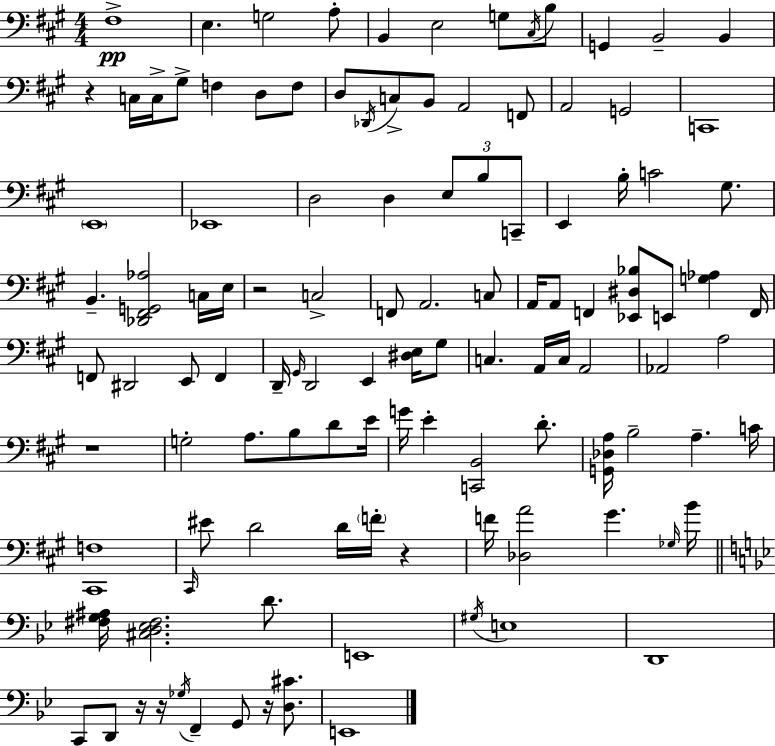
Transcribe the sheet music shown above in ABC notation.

X:1
T:
M:4/4
L:1/8
K:A clef=bass
!pp!!accent!F,8 | E,3 =G,4 .A, | B,,2 E,4 =G, {/C,/2} B, | =G,,2 !tenuto!B,,4 B,,2 |
z2 =C,/2 !accent!=C,/2 !accent!G, =F,2 D, =F, | D, {/_D,,/2} !accent!=C, B,, A,,4 =F,, | A,,4 =G,,4 | =C,,8 |
E,,8 | _E,,8 | D,4 D,2 (3E, B, !tenuto!=C,, | E,,2 .B,/2 =C4 G,3/2 |
!tenuto!B,,3 [_D,,F,,=G,,_A,]4 =C,/2 E,/2 | z4 !accent!=C,4 | =F,, A,,6 =C, | A,,/2 A,, =F,,2 [_E,,^D,_B,] =E,, [=G,_A,]2 =F,,/2 |
=F,, ^D,,4 E,, =F,,2 | !tenuto!D,,/2 {G,,/2} D,,4 E,,2 [^D,E,]/2 G, | =C,3 A,,/2 =C,/2 A,,4 | _A,,4 =A,4 |
z8 | .=G,4 A,3/2 B, D E/2 | =G/2 .E2 [=C,,B,,]4 .D3/2 | [=G,,_D,A,]/2 !tenuto!B,4 !tenuto!A,3 =C/2 |
[C,,=F,]8 | {C,,/2} ^E D4 D/2 .=F/2 z2 | =F/2 [_D,A]4 G3 {_G,/2} B/2 ||
K:Gm clef=bass
[^F,G,^A,]/2 [^C,D,E,^F,]6 D3/2 | =E,,8 | {/^G,/2} =E,8 | D,,8 |
C,, D,, z/2 z/2 {/_G,/2} !tenuto!F,,2 =G,, z/2 [D,^C]3/2 | =E,,8 |]